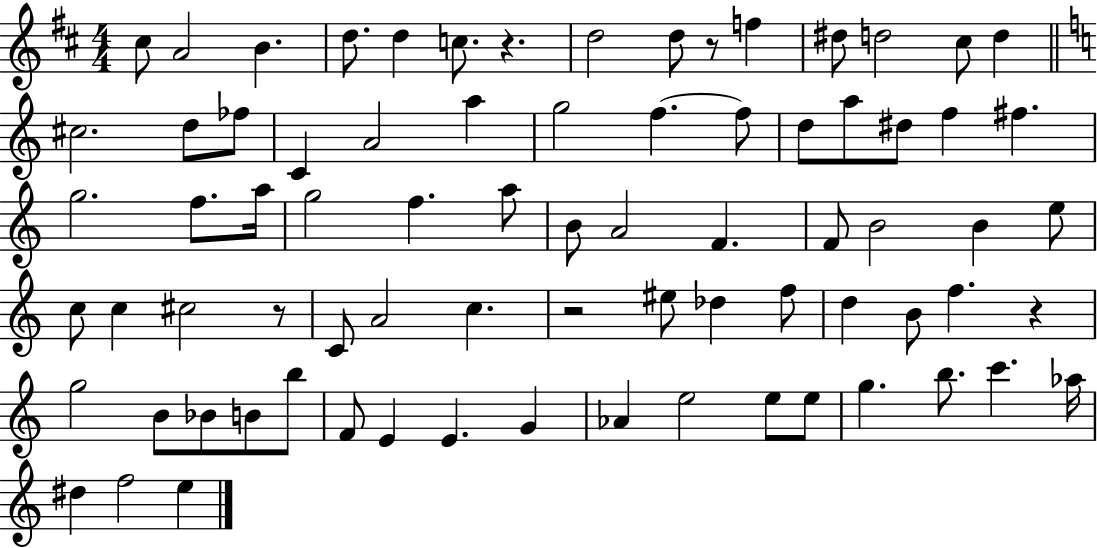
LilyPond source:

{
  \clef treble
  \numericTimeSignature
  \time 4/4
  \key d \major
  cis''8 a'2 b'4. | d''8. d''4 c''8. r4. | d''2 d''8 r8 f''4 | dis''8 d''2 cis''8 d''4 | \break \bar "||" \break \key a \minor cis''2. d''8 fes''8 | c'4 a'2 a''4 | g''2 f''4.~ f''8 | d''8 a''8 dis''8 f''4 fis''4. | \break g''2. f''8. a''16 | g''2 f''4. a''8 | b'8 a'2 f'4. | f'8 b'2 b'4 e''8 | \break c''8 c''4 cis''2 r8 | c'8 a'2 c''4. | r2 eis''8 des''4 f''8 | d''4 b'8 f''4. r4 | \break g''2 b'8 bes'8 b'8 b''8 | f'8 e'4 e'4. g'4 | aes'4 e''2 e''8 e''8 | g''4. b''8. c'''4. aes''16 | \break dis''4 f''2 e''4 | \bar "|."
}